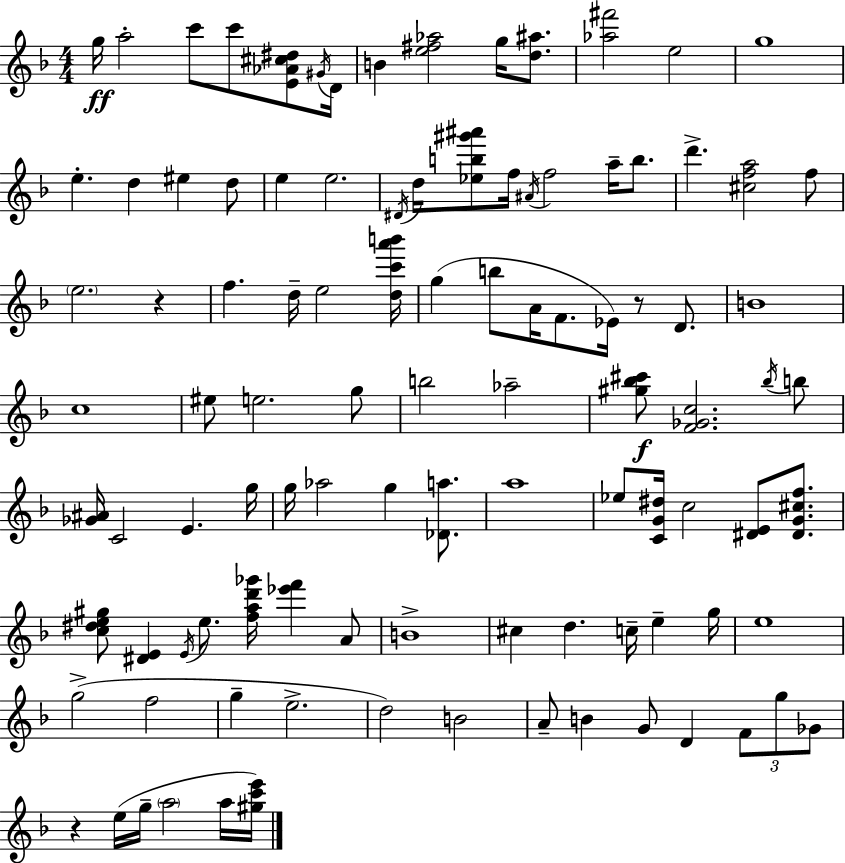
{
  \clef treble
  \numericTimeSignature
  \time 4/4
  \key d \minor
  g''16\ff a''2-. c'''8 c'''8 <e' aes' cis'' dis''>8 \acciaccatura { gis'16 } d'16 | b'4 <e'' fis'' aes''>2 g''16 <d'' ais''>8. | <aes'' fis'''>2 e''2 | g''1 | \break e''4.-. d''4 eis''4 d''8 | e''4 e''2. | \acciaccatura { dis'16 } d''16 <ees'' b'' gis''' ais'''>8 f''16 \acciaccatura { ais'16 } f''2 a''16-- b''8. | d'''4.-> <cis'' f'' a''>2 f''8 | \break \parenthesize e''2. r4 | f''4. d''16-- e''2 <d'' c''' a''' b'''>16 | g''4( b''8 a'16 f'8. ees'16) r8 d'8. | b'1 | \break c''1 | eis''8 e''2. g''8 | b''2 aes''2-- | <gis'' bes'' cis'''>8\f <f' ges' c''>2. \acciaccatura { bes''16 } b''8 | \break <ges' ais'>16 c'2 e'4. g''16 | g''16 aes''2 g''4 <des' a''>8. | a''1 | ees''8 <c' g' dis''>16 c''2 <dis' e'>8 <dis' g' cis'' f''>8. | \break <c'' dis'' e'' gis''>8 <dis' e'>4 \acciaccatura { e'16 } e''8. <f'' a'' d''' ges'''>16 <ees''' f'''>4 a'8 | b'1-> | cis''4 d''4. c''16-- e''4-- g''16 | e''1 | \break g''2->( f''2 | g''4-- e''2.-> | d''2) b'2 | a'8-- b'4 g'8 d'4 \tuplet 3/2 { f'8 g''8 ges'8 } | \break r4 e''16( g''16-- \parenthesize a''2 a''16 <gis'' c''' e'''>16) | \bar "|."
}